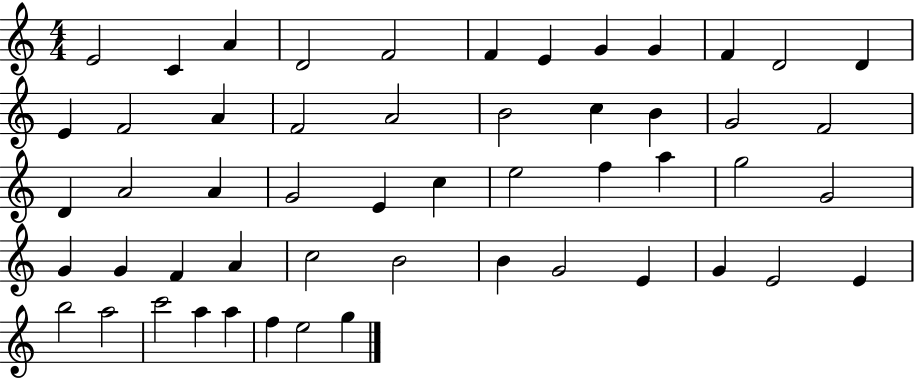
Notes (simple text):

E4/h C4/q A4/q D4/h F4/h F4/q E4/q G4/q G4/q F4/q D4/h D4/q E4/q F4/h A4/q F4/h A4/h B4/h C5/q B4/q G4/h F4/h D4/q A4/h A4/q G4/h E4/q C5/q E5/h F5/q A5/q G5/h G4/h G4/q G4/q F4/q A4/q C5/h B4/h B4/q G4/h E4/q G4/q E4/h E4/q B5/h A5/h C6/h A5/q A5/q F5/q E5/h G5/q